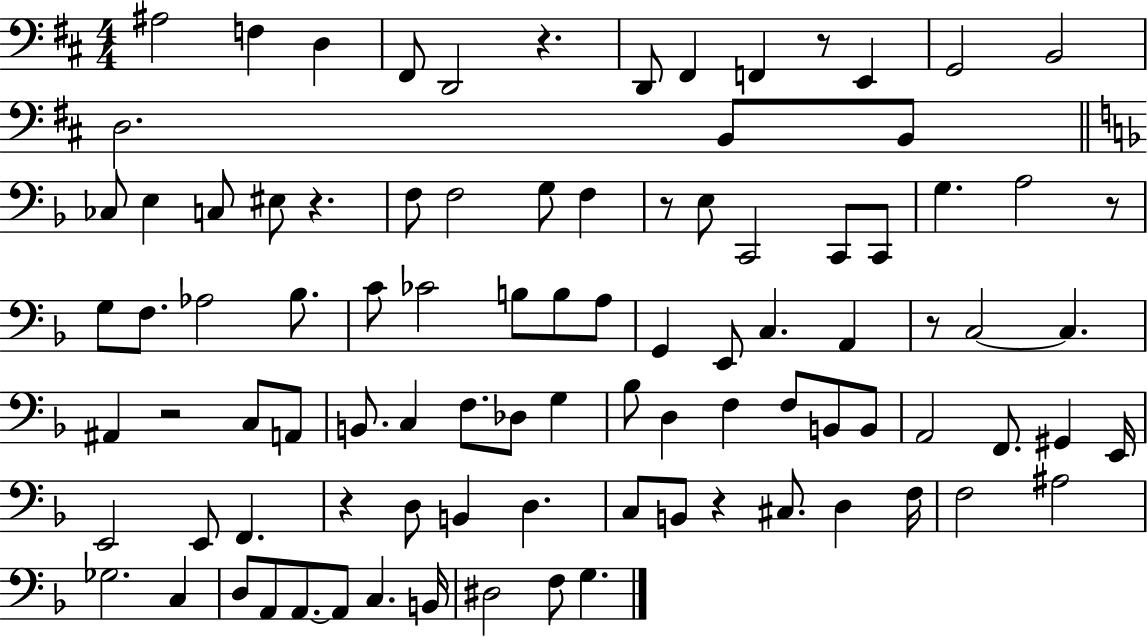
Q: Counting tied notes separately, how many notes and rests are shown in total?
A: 94